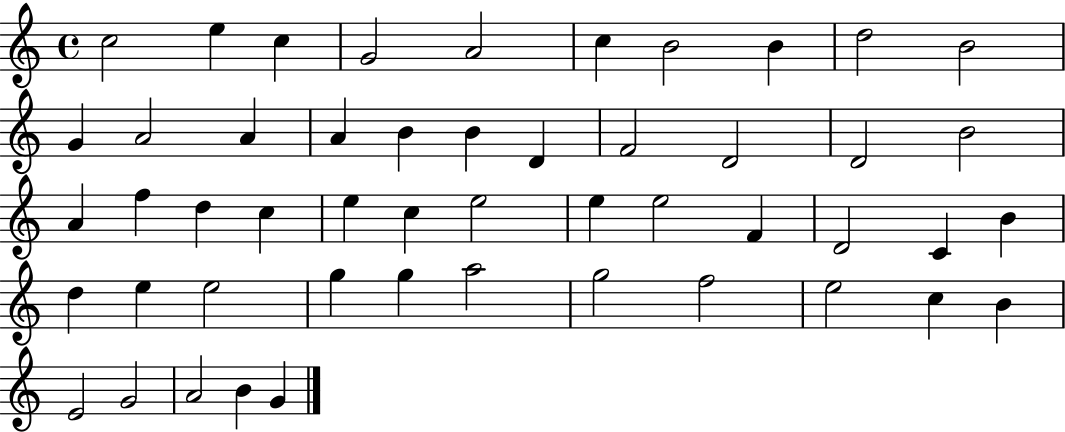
C5/h E5/q C5/q G4/h A4/h C5/q B4/h B4/q D5/h B4/h G4/q A4/h A4/q A4/q B4/q B4/q D4/q F4/h D4/h D4/h B4/h A4/q F5/q D5/q C5/q E5/q C5/q E5/h E5/q E5/h F4/q D4/h C4/q B4/q D5/q E5/q E5/h G5/q G5/q A5/h G5/h F5/h E5/h C5/q B4/q E4/h G4/h A4/h B4/q G4/q